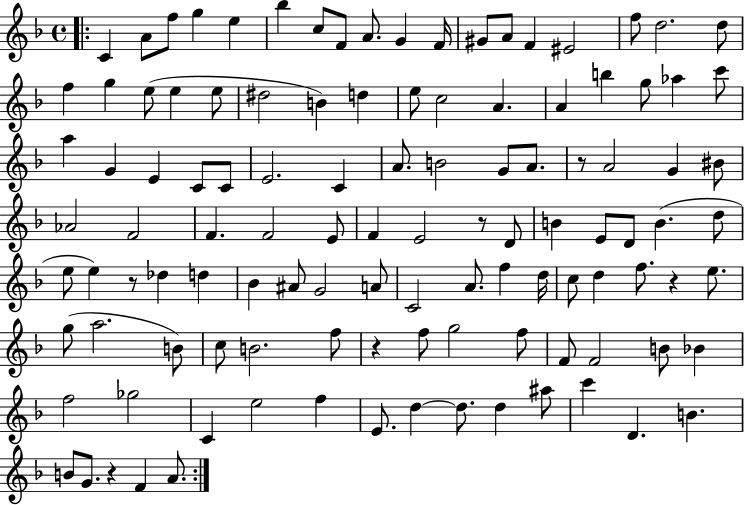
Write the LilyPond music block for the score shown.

{
  \clef treble
  \time 4/4
  \defaultTimeSignature
  \key f \major
  \repeat volta 2 { \bar ".|:" c'4 a'8 f''8 g''4 e''4 | bes''4 c''8 f'8 a'8. g'4 f'16 | gis'8 a'8 f'4 eis'2 | f''8 d''2. d''8 | \break f''4 g''4 e''8( e''4 e''8 | dis''2 b'4) d''4 | e''8 c''2 a'4. | a'4 b''4 g''8 aes''4 c'''8 | \break a''4 g'4 e'4 c'8 c'8 | e'2. c'4 | a'8. b'2 g'8 a'8. | r8 a'2 g'4 bis'8 | \break aes'2 f'2 | f'4. f'2 e'8 | f'4 e'2 r8 d'8 | b'4 e'8 d'8 b'4.( d''8 | \break e''8 e''4) r8 des''4 d''4 | bes'4 ais'8 g'2 a'8 | c'2 a'8. f''4 d''16 | c''8 d''4 f''8. r4 e''8. | \break g''8( a''2. b'8) | c''8 b'2. f''8 | r4 f''8 g''2 f''8 | f'8 f'2 b'8 bes'4 | \break f''2 ges''2 | c'4 e''2 f''4 | e'8. d''4~ d''8. d''4 ais''8 | c'''4 d'4. b'4. | \break b'8 g'8. r4 f'4 a'8. | }
}